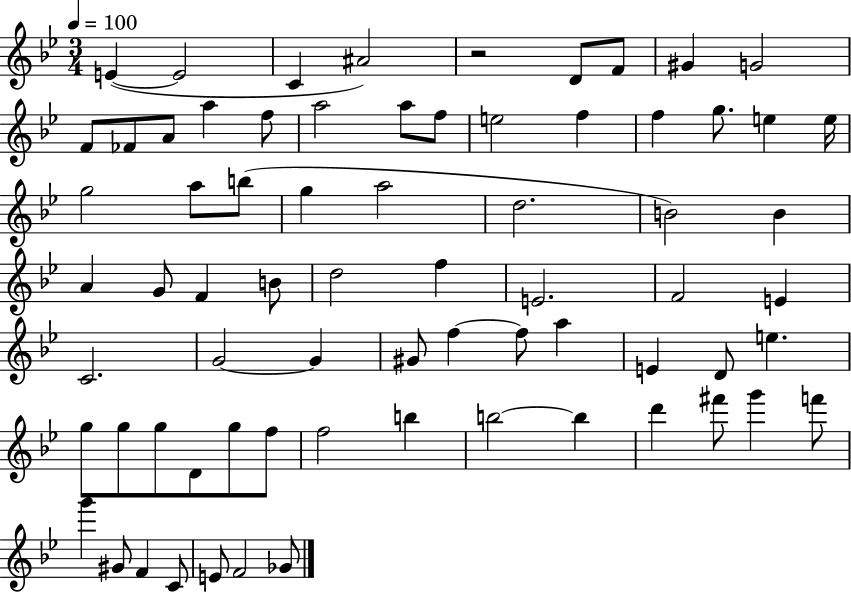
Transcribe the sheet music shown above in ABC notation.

X:1
T:
M:3/4
L:1/8
Q:1/4=100
K:Bb
(=E2- =E4 | C2 ^A4) | z4 D F | ^G2 =G4 |
F _F A a2 =f | a4 a f | =e4 f2 | f2 g3/2 =e2 =e/2 |
g4 a (=b | g2 a4 | d6 | =B4) =B2 |
A2 G F2 =B | d4 f2 | =E6 | F4 =E2 |
C6 | G4- G2 | ^G f2- f a2 | =E2 D =e3 |
g g g D g f | f4 =b2 | =b4- =b2 | d'2 ^f' g'2 =f' |
g'2 ^G F2 C | =E F4 _G |]